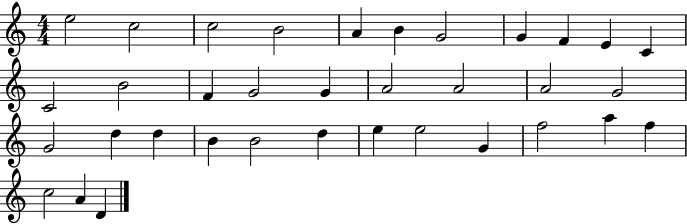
X:1
T:
M:4/4
L:1/8
K:C
e4 c4 | c4 B4 | A2 B2 G4 | G2 F2 E2 C2 |
C4 B4 | F2 G4 G2 | A4 A4 | A4 G4 |
G4 d2 d2 | B2 B4 d2 | e2 e4 G2 | f4 a2 f2 |
c4 A2 D2 |]